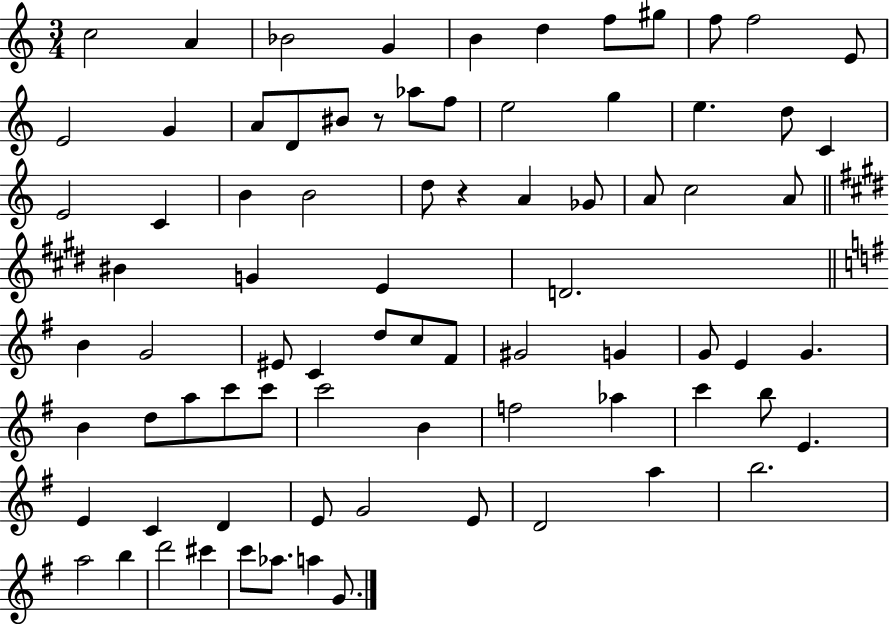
C5/h A4/q Bb4/h G4/q B4/q D5/q F5/e G#5/e F5/e F5/h E4/e E4/h G4/q A4/e D4/e B#4/e R/e Ab5/e F5/e E5/h G5/q E5/q. D5/e C4/q E4/h C4/q B4/q B4/h D5/e R/q A4/q Gb4/e A4/e C5/h A4/e B#4/q G4/q E4/q D4/h. B4/q G4/h E#4/e C4/q D5/e C5/e F#4/e G#4/h G4/q G4/e E4/q G4/q. B4/q D5/e A5/e C6/e C6/e C6/h B4/q F5/h Ab5/q C6/q B5/e E4/q. E4/q C4/q D4/q E4/e G4/h E4/e D4/h A5/q B5/h. A5/h B5/q D6/h C#6/q C6/e Ab5/e. A5/q G4/e.